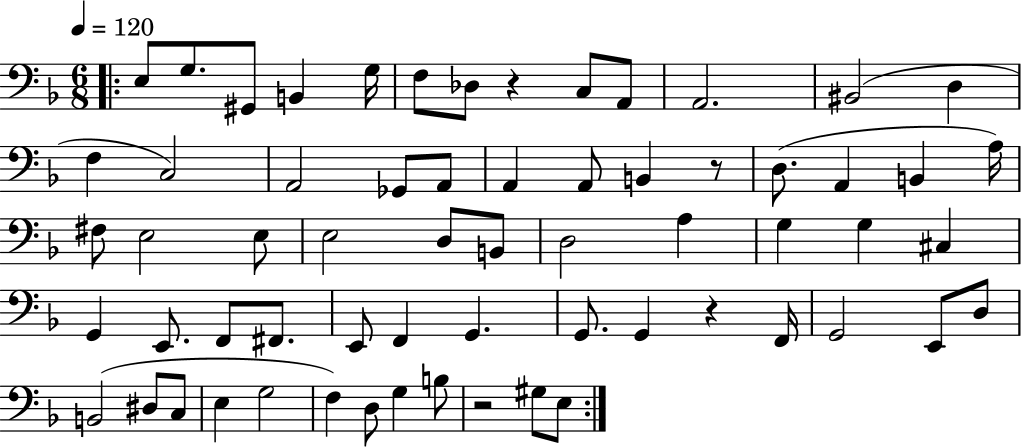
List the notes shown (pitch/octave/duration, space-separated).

E3/e G3/e. G#2/e B2/q G3/s F3/e Db3/e R/q C3/e A2/e A2/h. B#2/h D3/q F3/q C3/h A2/h Gb2/e A2/e A2/q A2/e B2/q R/e D3/e. A2/q B2/q A3/s F#3/e E3/h E3/e E3/h D3/e B2/e D3/h A3/q G3/q G3/q C#3/q G2/q E2/e. F2/e F#2/e. E2/e F2/q G2/q. G2/e. G2/q R/q F2/s G2/h E2/e D3/e B2/h D#3/e C3/e E3/q G3/h F3/q D3/e G3/q B3/e R/h G#3/e E3/e